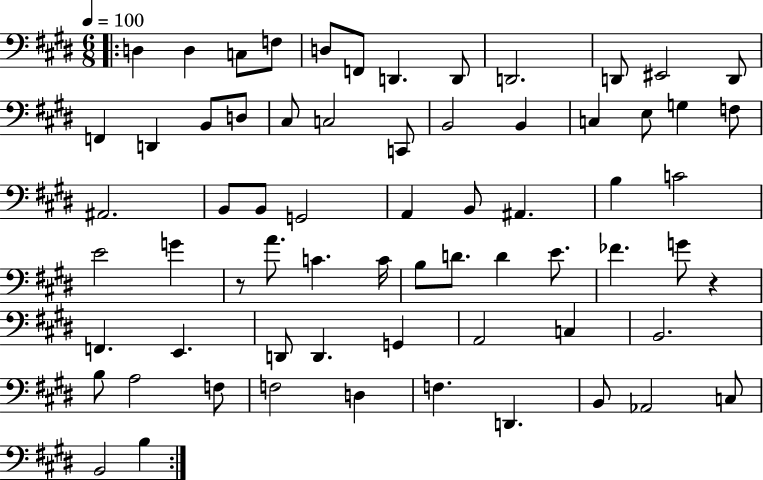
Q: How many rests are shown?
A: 2